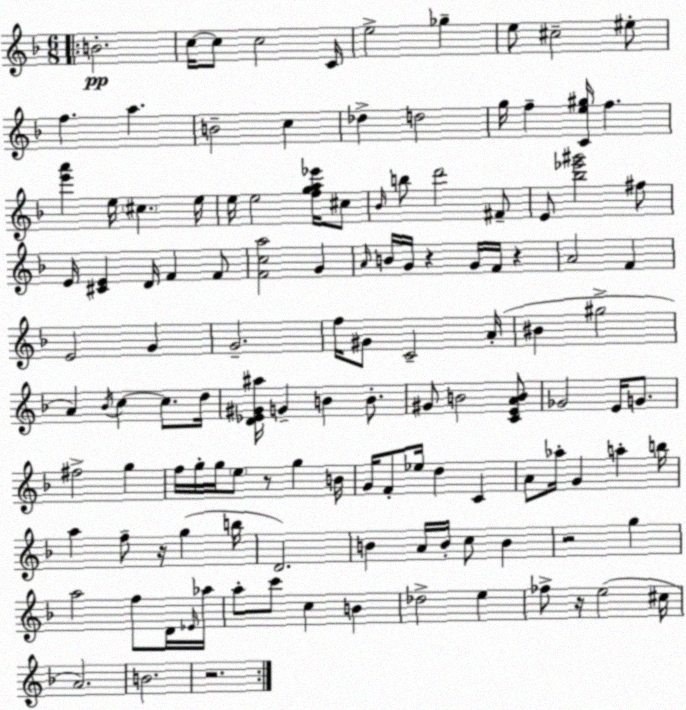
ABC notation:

X:1
T:
M:6/8
L:1/8
K:Dm
|: !pp!.=B6 | c/2- c c4 C/2 | !accent!e4 !tenuto!_g2 | e !tenuto!^c4 .^e |
f3 a3 | !tenuto!=B4 c2 | !accent!_d2 =d4 | g/2 !tenuto!f2 [Ce^g]/2 f3 |
[e'a']2 e/2 ^c3 e/2 | e/2 e4 [fga_e']/2 ^c | {B/2} =b d'4 !tenuto!^F | E [b_e'^g']4 ^f |
E/2 [^CE]2 D/2 F2 F | [Fca]4 G2 | {A/2} =B/2 G/2 z2 G/2 F/2 z2 | A4 F2 |
E4 G2 | !tenuto!G6 | f/2 ^G !tenuto!C4 (.A/2 | ^B2 !accent!^g4 |
A2) {/B/2} c2- c3/2 d/2 | [D_E^G^a]/2 !tenuto!=G2 =B2 .=B3/2 | ^G =B4 [CEA=B] | _G4 E/2 =G3/2 |
!accent!^f4 g2 | f/2 .g/2 g/2 e z g2 =B/2 | G/2 .F _e/2 d2 C2 | A ._a/2 G2 .=a2 =b/2 |
a2 !tenuto!f z/2 (g2 =b/2 | D6) | =B2 A/2 .=B/2 c =B2 | z4 g2 |
a4 f D/2 {_E/2} _a/2 | .a c' c2 =B2 | !accent!_d4 e2 | !accent!_f z/2 (e4 ^c/2 |
A6) | =B6 | z6 :|